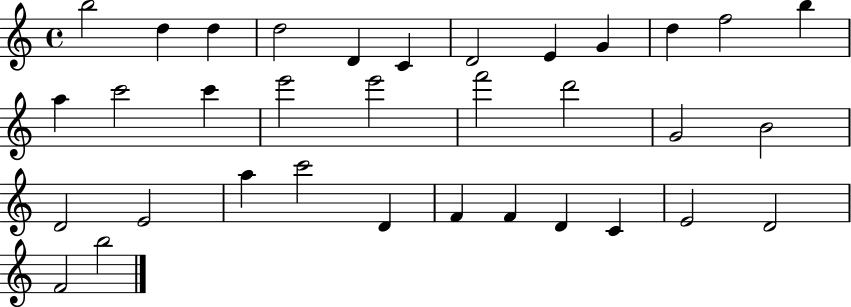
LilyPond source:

{
  \clef treble
  \time 4/4
  \defaultTimeSignature
  \key c \major
  b''2 d''4 d''4 | d''2 d'4 c'4 | d'2 e'4 g'4 | d''4 f''2 b''4 | \break a''4 c'''2 c'''4 | e'''2 e'''2 | f'''2 d'''2 | g'2 b'2 | \break d'2 e'2 | a''4 c'''2 d'4 | f'4 f'4 d'4 c'4 | e'2 d'2 | \break f'2 b''2 | \bar "|."
}